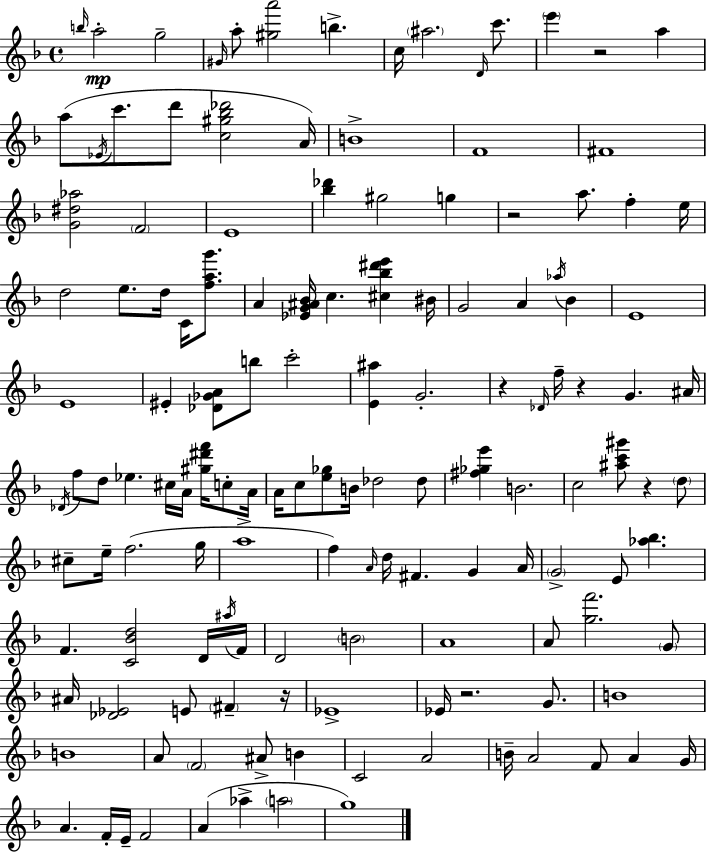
{B5/s} A5/h G5/h {G#4/s} A5/e [G#5,A6]/h B5/q. C5/s A#5/h. {D4/s} C6/e. E6/q R/h A5/q A5/e {Eb4/s} C6/e. D6/e [C5,G#5,Bb5,Db6]/h A4/s B4/w F4/w F#4/w [G4,D#5,Ab5]/h F4/h E4/w [Bb5,Db6]/q G#5/h G5/q R/h A5/e. F5/q E5/s D5/h E5/e. D5/s C4/s [F5,A5,G6]/e. A4/q [Eb4,G4,A#4,Bb4]/s C5/q. [C#5,Bb5,D#6,E6]/q B#4/s G4/h A4/q {Ab5/s} Bb4/q E4/w E4/w E#4/q [Db4,Gb4,A4]/e B5/e C6/h [E4,A#5]/q G4/h. R/q {Db4/s} F5/s R/q G4/q. A#4/s {Db4/s} F5/e D5/e Eb5/q. C#5/s A4/s [G#5,D#6,F6]/s C5/e A4/s A4/s C5/e [E5,Gb5]/e B4/s Db5/h Db5/e [F#5,Gb5,E6]/q B4/h. C5/h [A#5,C6,G#6]/e R/q D5/e C#5/e E5/s F5/h. G5/s A5/w F5/q {A4/s} D5/s F#4/q. G4/q A4/s G4/h E4/e [Ab5,Bb5]/q. F4/q. [C4,Bb4,D5]/h D4/s {A#5/s} F4/s D4/h B4/h A4/w A4/e [G5,F6]/h. G4/e A#4/s [Db4,Eb4]/h E4/e F#4/q R/s Eb4/w Eb4/s R/h. G4/e. B4/w B4/w A4/e F4/h A#4/e B4/q C4/h A4/h B4/s A4/h F4/e A4/q G4/s A4/q. F4/s E4/s F4/h A4/q Ab5/q A5/h G5/w